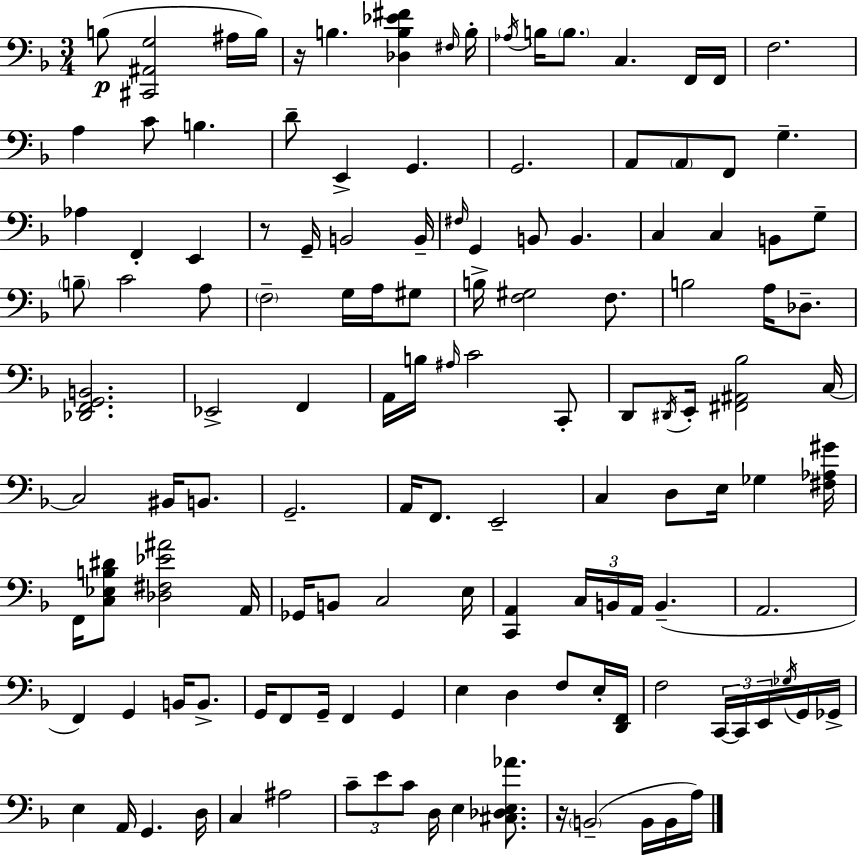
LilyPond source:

{
  \clef bass
  \numericTimeSignature
  \time 3/4
  \key f \major
  b8(\p <cis, ais, g>2 ais16 b16) | r16 b4. <des b ees' fis'>4 \grace { fis16 } b16-. | \acciaccatura { aes16 } b16 \parenthesize b8. c4. f,16 f,16 | f2. | \break a4 c'8 b4. | d'8-- e,4-> g,4. | g,2. | a,8 \parenthesize a,8 f,8 g4.-- | \break aes4 f,4-. e,4 | r8 g,16-- b,2 b,16-- | \grace { fis16 } g,4 b,8 b,4. | c4 c4 b,8 g8-- | \break \parenthesize b8-- c'2 a8 | \parenthesize f2-- g16 a16 gis8 | b16-> <f gis>2 f8. | b2 a16 des8.-- | \break <des, f, g, b,>2. | ees,2-> f,4 | a,16 b16 \grace { ais16 } c'2 c,8-. | d,8 \acciaccatura { dis,16 } e,16-. <fis, ais, bes>2 c16~ | \break c2 bis,16 b,8. | g,2.-- | a,16 f,8. e,2-- | c4 d8 e16 ges4 <fis aes gis'>16 | \break f,16 <c ees b dis'>8 <des fis ees' ais'>2 a,16 | ges,16 b,8 c2 e16 | <c, a,>4 \tuplet 3/2 { c16 b,16 a,16 } b,4.--( | a,2. | \break f,4) g,4 b,16 b,8.-> | g,16 f,8 g,16-- f,4 g,4 | e4 d4 f8 e16-. <d, f,>16 | f2 \tuplet 3/2 { c,16~ c,16 e,16 } \acciaccatura { ges16 } g,16 ges,16-> | \break e4 a,16 g,4. d16 | c4 ais2 | \tuplet 3/2 { c'8-- e'8 c'8 } d16 e4 <cis des e aes'>8. | r16 \parenthesize b,2--( b,16 b,16 a16) | \break \bar "|."
}